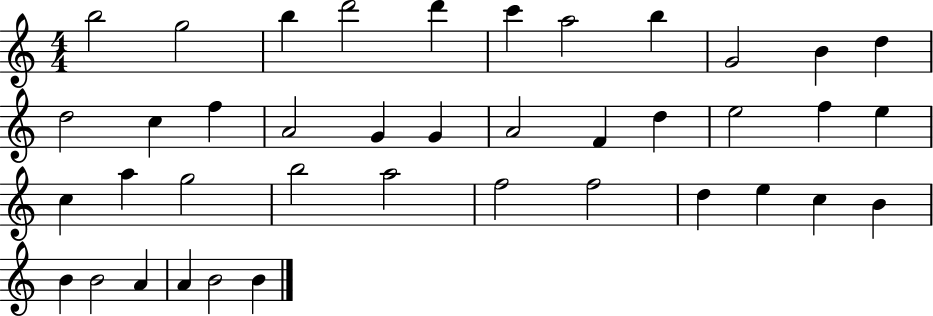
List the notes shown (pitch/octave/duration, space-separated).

B5/h G5/h B5/q D6/h D6/q C6/q A5/h B5/q G4/h B4/q D5/q D5/h C5/q F5/q A4/h G4/q G4/q A4/h F4/q D5/q E5/h F5/q E5/q C5/q A5/q G5/h B5/h A5/h F5/h F5/h D5/q E5/q C5/q B4/q B4/q B4/h A4/q A4/q B4/h B4/q